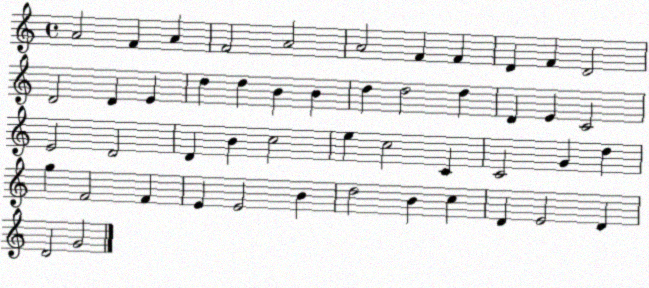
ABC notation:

X:1
T:
M:C
L:1/8
K:C
A4 F2 A2 | F4 A4 | A4 F2 F2 | D2 F2 D4 |
D4 D2 E2 | d2 d2 B2 B2 | d2 d4 d2 | D2 E2 C4 |
E4 D4 | D2 B2 c4 | e2 c4 C2 | C4 G2 d2 |
g2 F4 F2 | E2 E4 B2 | d4 B2 c2 | D2 E4 D2 |
D4 G4 |]